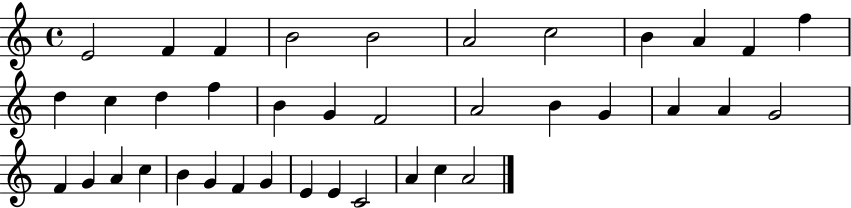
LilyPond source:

{
  \clef treble
  \time 4/4
  \defaultTimeSignature
  \key c \major
  e'2 f'4 f'4 | b'2 b'2 | a'2 c''2 | b'4 a'4 f'4 f''4 | \break d''4 c''4 d''4 f''4 | b'4 g'4 f'2 | a'2 b'4 g'4 | a'4 a'4 g'2 | \break f'4 g'4 a'4 c''4 | b'4 g'4 f'4 g'4 | e'4 e'4 c'2 | a'4 c''4 a'2 | \break \bar "|."
}